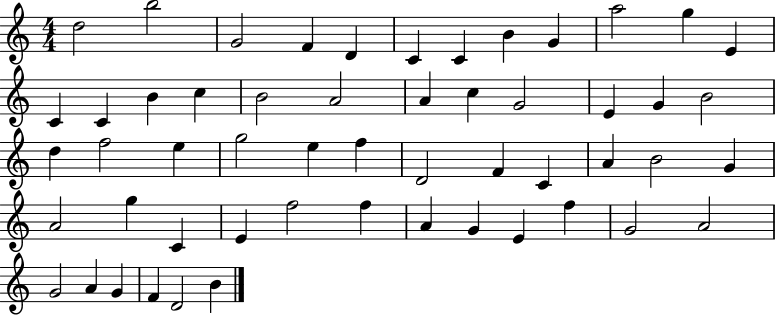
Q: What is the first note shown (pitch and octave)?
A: D5